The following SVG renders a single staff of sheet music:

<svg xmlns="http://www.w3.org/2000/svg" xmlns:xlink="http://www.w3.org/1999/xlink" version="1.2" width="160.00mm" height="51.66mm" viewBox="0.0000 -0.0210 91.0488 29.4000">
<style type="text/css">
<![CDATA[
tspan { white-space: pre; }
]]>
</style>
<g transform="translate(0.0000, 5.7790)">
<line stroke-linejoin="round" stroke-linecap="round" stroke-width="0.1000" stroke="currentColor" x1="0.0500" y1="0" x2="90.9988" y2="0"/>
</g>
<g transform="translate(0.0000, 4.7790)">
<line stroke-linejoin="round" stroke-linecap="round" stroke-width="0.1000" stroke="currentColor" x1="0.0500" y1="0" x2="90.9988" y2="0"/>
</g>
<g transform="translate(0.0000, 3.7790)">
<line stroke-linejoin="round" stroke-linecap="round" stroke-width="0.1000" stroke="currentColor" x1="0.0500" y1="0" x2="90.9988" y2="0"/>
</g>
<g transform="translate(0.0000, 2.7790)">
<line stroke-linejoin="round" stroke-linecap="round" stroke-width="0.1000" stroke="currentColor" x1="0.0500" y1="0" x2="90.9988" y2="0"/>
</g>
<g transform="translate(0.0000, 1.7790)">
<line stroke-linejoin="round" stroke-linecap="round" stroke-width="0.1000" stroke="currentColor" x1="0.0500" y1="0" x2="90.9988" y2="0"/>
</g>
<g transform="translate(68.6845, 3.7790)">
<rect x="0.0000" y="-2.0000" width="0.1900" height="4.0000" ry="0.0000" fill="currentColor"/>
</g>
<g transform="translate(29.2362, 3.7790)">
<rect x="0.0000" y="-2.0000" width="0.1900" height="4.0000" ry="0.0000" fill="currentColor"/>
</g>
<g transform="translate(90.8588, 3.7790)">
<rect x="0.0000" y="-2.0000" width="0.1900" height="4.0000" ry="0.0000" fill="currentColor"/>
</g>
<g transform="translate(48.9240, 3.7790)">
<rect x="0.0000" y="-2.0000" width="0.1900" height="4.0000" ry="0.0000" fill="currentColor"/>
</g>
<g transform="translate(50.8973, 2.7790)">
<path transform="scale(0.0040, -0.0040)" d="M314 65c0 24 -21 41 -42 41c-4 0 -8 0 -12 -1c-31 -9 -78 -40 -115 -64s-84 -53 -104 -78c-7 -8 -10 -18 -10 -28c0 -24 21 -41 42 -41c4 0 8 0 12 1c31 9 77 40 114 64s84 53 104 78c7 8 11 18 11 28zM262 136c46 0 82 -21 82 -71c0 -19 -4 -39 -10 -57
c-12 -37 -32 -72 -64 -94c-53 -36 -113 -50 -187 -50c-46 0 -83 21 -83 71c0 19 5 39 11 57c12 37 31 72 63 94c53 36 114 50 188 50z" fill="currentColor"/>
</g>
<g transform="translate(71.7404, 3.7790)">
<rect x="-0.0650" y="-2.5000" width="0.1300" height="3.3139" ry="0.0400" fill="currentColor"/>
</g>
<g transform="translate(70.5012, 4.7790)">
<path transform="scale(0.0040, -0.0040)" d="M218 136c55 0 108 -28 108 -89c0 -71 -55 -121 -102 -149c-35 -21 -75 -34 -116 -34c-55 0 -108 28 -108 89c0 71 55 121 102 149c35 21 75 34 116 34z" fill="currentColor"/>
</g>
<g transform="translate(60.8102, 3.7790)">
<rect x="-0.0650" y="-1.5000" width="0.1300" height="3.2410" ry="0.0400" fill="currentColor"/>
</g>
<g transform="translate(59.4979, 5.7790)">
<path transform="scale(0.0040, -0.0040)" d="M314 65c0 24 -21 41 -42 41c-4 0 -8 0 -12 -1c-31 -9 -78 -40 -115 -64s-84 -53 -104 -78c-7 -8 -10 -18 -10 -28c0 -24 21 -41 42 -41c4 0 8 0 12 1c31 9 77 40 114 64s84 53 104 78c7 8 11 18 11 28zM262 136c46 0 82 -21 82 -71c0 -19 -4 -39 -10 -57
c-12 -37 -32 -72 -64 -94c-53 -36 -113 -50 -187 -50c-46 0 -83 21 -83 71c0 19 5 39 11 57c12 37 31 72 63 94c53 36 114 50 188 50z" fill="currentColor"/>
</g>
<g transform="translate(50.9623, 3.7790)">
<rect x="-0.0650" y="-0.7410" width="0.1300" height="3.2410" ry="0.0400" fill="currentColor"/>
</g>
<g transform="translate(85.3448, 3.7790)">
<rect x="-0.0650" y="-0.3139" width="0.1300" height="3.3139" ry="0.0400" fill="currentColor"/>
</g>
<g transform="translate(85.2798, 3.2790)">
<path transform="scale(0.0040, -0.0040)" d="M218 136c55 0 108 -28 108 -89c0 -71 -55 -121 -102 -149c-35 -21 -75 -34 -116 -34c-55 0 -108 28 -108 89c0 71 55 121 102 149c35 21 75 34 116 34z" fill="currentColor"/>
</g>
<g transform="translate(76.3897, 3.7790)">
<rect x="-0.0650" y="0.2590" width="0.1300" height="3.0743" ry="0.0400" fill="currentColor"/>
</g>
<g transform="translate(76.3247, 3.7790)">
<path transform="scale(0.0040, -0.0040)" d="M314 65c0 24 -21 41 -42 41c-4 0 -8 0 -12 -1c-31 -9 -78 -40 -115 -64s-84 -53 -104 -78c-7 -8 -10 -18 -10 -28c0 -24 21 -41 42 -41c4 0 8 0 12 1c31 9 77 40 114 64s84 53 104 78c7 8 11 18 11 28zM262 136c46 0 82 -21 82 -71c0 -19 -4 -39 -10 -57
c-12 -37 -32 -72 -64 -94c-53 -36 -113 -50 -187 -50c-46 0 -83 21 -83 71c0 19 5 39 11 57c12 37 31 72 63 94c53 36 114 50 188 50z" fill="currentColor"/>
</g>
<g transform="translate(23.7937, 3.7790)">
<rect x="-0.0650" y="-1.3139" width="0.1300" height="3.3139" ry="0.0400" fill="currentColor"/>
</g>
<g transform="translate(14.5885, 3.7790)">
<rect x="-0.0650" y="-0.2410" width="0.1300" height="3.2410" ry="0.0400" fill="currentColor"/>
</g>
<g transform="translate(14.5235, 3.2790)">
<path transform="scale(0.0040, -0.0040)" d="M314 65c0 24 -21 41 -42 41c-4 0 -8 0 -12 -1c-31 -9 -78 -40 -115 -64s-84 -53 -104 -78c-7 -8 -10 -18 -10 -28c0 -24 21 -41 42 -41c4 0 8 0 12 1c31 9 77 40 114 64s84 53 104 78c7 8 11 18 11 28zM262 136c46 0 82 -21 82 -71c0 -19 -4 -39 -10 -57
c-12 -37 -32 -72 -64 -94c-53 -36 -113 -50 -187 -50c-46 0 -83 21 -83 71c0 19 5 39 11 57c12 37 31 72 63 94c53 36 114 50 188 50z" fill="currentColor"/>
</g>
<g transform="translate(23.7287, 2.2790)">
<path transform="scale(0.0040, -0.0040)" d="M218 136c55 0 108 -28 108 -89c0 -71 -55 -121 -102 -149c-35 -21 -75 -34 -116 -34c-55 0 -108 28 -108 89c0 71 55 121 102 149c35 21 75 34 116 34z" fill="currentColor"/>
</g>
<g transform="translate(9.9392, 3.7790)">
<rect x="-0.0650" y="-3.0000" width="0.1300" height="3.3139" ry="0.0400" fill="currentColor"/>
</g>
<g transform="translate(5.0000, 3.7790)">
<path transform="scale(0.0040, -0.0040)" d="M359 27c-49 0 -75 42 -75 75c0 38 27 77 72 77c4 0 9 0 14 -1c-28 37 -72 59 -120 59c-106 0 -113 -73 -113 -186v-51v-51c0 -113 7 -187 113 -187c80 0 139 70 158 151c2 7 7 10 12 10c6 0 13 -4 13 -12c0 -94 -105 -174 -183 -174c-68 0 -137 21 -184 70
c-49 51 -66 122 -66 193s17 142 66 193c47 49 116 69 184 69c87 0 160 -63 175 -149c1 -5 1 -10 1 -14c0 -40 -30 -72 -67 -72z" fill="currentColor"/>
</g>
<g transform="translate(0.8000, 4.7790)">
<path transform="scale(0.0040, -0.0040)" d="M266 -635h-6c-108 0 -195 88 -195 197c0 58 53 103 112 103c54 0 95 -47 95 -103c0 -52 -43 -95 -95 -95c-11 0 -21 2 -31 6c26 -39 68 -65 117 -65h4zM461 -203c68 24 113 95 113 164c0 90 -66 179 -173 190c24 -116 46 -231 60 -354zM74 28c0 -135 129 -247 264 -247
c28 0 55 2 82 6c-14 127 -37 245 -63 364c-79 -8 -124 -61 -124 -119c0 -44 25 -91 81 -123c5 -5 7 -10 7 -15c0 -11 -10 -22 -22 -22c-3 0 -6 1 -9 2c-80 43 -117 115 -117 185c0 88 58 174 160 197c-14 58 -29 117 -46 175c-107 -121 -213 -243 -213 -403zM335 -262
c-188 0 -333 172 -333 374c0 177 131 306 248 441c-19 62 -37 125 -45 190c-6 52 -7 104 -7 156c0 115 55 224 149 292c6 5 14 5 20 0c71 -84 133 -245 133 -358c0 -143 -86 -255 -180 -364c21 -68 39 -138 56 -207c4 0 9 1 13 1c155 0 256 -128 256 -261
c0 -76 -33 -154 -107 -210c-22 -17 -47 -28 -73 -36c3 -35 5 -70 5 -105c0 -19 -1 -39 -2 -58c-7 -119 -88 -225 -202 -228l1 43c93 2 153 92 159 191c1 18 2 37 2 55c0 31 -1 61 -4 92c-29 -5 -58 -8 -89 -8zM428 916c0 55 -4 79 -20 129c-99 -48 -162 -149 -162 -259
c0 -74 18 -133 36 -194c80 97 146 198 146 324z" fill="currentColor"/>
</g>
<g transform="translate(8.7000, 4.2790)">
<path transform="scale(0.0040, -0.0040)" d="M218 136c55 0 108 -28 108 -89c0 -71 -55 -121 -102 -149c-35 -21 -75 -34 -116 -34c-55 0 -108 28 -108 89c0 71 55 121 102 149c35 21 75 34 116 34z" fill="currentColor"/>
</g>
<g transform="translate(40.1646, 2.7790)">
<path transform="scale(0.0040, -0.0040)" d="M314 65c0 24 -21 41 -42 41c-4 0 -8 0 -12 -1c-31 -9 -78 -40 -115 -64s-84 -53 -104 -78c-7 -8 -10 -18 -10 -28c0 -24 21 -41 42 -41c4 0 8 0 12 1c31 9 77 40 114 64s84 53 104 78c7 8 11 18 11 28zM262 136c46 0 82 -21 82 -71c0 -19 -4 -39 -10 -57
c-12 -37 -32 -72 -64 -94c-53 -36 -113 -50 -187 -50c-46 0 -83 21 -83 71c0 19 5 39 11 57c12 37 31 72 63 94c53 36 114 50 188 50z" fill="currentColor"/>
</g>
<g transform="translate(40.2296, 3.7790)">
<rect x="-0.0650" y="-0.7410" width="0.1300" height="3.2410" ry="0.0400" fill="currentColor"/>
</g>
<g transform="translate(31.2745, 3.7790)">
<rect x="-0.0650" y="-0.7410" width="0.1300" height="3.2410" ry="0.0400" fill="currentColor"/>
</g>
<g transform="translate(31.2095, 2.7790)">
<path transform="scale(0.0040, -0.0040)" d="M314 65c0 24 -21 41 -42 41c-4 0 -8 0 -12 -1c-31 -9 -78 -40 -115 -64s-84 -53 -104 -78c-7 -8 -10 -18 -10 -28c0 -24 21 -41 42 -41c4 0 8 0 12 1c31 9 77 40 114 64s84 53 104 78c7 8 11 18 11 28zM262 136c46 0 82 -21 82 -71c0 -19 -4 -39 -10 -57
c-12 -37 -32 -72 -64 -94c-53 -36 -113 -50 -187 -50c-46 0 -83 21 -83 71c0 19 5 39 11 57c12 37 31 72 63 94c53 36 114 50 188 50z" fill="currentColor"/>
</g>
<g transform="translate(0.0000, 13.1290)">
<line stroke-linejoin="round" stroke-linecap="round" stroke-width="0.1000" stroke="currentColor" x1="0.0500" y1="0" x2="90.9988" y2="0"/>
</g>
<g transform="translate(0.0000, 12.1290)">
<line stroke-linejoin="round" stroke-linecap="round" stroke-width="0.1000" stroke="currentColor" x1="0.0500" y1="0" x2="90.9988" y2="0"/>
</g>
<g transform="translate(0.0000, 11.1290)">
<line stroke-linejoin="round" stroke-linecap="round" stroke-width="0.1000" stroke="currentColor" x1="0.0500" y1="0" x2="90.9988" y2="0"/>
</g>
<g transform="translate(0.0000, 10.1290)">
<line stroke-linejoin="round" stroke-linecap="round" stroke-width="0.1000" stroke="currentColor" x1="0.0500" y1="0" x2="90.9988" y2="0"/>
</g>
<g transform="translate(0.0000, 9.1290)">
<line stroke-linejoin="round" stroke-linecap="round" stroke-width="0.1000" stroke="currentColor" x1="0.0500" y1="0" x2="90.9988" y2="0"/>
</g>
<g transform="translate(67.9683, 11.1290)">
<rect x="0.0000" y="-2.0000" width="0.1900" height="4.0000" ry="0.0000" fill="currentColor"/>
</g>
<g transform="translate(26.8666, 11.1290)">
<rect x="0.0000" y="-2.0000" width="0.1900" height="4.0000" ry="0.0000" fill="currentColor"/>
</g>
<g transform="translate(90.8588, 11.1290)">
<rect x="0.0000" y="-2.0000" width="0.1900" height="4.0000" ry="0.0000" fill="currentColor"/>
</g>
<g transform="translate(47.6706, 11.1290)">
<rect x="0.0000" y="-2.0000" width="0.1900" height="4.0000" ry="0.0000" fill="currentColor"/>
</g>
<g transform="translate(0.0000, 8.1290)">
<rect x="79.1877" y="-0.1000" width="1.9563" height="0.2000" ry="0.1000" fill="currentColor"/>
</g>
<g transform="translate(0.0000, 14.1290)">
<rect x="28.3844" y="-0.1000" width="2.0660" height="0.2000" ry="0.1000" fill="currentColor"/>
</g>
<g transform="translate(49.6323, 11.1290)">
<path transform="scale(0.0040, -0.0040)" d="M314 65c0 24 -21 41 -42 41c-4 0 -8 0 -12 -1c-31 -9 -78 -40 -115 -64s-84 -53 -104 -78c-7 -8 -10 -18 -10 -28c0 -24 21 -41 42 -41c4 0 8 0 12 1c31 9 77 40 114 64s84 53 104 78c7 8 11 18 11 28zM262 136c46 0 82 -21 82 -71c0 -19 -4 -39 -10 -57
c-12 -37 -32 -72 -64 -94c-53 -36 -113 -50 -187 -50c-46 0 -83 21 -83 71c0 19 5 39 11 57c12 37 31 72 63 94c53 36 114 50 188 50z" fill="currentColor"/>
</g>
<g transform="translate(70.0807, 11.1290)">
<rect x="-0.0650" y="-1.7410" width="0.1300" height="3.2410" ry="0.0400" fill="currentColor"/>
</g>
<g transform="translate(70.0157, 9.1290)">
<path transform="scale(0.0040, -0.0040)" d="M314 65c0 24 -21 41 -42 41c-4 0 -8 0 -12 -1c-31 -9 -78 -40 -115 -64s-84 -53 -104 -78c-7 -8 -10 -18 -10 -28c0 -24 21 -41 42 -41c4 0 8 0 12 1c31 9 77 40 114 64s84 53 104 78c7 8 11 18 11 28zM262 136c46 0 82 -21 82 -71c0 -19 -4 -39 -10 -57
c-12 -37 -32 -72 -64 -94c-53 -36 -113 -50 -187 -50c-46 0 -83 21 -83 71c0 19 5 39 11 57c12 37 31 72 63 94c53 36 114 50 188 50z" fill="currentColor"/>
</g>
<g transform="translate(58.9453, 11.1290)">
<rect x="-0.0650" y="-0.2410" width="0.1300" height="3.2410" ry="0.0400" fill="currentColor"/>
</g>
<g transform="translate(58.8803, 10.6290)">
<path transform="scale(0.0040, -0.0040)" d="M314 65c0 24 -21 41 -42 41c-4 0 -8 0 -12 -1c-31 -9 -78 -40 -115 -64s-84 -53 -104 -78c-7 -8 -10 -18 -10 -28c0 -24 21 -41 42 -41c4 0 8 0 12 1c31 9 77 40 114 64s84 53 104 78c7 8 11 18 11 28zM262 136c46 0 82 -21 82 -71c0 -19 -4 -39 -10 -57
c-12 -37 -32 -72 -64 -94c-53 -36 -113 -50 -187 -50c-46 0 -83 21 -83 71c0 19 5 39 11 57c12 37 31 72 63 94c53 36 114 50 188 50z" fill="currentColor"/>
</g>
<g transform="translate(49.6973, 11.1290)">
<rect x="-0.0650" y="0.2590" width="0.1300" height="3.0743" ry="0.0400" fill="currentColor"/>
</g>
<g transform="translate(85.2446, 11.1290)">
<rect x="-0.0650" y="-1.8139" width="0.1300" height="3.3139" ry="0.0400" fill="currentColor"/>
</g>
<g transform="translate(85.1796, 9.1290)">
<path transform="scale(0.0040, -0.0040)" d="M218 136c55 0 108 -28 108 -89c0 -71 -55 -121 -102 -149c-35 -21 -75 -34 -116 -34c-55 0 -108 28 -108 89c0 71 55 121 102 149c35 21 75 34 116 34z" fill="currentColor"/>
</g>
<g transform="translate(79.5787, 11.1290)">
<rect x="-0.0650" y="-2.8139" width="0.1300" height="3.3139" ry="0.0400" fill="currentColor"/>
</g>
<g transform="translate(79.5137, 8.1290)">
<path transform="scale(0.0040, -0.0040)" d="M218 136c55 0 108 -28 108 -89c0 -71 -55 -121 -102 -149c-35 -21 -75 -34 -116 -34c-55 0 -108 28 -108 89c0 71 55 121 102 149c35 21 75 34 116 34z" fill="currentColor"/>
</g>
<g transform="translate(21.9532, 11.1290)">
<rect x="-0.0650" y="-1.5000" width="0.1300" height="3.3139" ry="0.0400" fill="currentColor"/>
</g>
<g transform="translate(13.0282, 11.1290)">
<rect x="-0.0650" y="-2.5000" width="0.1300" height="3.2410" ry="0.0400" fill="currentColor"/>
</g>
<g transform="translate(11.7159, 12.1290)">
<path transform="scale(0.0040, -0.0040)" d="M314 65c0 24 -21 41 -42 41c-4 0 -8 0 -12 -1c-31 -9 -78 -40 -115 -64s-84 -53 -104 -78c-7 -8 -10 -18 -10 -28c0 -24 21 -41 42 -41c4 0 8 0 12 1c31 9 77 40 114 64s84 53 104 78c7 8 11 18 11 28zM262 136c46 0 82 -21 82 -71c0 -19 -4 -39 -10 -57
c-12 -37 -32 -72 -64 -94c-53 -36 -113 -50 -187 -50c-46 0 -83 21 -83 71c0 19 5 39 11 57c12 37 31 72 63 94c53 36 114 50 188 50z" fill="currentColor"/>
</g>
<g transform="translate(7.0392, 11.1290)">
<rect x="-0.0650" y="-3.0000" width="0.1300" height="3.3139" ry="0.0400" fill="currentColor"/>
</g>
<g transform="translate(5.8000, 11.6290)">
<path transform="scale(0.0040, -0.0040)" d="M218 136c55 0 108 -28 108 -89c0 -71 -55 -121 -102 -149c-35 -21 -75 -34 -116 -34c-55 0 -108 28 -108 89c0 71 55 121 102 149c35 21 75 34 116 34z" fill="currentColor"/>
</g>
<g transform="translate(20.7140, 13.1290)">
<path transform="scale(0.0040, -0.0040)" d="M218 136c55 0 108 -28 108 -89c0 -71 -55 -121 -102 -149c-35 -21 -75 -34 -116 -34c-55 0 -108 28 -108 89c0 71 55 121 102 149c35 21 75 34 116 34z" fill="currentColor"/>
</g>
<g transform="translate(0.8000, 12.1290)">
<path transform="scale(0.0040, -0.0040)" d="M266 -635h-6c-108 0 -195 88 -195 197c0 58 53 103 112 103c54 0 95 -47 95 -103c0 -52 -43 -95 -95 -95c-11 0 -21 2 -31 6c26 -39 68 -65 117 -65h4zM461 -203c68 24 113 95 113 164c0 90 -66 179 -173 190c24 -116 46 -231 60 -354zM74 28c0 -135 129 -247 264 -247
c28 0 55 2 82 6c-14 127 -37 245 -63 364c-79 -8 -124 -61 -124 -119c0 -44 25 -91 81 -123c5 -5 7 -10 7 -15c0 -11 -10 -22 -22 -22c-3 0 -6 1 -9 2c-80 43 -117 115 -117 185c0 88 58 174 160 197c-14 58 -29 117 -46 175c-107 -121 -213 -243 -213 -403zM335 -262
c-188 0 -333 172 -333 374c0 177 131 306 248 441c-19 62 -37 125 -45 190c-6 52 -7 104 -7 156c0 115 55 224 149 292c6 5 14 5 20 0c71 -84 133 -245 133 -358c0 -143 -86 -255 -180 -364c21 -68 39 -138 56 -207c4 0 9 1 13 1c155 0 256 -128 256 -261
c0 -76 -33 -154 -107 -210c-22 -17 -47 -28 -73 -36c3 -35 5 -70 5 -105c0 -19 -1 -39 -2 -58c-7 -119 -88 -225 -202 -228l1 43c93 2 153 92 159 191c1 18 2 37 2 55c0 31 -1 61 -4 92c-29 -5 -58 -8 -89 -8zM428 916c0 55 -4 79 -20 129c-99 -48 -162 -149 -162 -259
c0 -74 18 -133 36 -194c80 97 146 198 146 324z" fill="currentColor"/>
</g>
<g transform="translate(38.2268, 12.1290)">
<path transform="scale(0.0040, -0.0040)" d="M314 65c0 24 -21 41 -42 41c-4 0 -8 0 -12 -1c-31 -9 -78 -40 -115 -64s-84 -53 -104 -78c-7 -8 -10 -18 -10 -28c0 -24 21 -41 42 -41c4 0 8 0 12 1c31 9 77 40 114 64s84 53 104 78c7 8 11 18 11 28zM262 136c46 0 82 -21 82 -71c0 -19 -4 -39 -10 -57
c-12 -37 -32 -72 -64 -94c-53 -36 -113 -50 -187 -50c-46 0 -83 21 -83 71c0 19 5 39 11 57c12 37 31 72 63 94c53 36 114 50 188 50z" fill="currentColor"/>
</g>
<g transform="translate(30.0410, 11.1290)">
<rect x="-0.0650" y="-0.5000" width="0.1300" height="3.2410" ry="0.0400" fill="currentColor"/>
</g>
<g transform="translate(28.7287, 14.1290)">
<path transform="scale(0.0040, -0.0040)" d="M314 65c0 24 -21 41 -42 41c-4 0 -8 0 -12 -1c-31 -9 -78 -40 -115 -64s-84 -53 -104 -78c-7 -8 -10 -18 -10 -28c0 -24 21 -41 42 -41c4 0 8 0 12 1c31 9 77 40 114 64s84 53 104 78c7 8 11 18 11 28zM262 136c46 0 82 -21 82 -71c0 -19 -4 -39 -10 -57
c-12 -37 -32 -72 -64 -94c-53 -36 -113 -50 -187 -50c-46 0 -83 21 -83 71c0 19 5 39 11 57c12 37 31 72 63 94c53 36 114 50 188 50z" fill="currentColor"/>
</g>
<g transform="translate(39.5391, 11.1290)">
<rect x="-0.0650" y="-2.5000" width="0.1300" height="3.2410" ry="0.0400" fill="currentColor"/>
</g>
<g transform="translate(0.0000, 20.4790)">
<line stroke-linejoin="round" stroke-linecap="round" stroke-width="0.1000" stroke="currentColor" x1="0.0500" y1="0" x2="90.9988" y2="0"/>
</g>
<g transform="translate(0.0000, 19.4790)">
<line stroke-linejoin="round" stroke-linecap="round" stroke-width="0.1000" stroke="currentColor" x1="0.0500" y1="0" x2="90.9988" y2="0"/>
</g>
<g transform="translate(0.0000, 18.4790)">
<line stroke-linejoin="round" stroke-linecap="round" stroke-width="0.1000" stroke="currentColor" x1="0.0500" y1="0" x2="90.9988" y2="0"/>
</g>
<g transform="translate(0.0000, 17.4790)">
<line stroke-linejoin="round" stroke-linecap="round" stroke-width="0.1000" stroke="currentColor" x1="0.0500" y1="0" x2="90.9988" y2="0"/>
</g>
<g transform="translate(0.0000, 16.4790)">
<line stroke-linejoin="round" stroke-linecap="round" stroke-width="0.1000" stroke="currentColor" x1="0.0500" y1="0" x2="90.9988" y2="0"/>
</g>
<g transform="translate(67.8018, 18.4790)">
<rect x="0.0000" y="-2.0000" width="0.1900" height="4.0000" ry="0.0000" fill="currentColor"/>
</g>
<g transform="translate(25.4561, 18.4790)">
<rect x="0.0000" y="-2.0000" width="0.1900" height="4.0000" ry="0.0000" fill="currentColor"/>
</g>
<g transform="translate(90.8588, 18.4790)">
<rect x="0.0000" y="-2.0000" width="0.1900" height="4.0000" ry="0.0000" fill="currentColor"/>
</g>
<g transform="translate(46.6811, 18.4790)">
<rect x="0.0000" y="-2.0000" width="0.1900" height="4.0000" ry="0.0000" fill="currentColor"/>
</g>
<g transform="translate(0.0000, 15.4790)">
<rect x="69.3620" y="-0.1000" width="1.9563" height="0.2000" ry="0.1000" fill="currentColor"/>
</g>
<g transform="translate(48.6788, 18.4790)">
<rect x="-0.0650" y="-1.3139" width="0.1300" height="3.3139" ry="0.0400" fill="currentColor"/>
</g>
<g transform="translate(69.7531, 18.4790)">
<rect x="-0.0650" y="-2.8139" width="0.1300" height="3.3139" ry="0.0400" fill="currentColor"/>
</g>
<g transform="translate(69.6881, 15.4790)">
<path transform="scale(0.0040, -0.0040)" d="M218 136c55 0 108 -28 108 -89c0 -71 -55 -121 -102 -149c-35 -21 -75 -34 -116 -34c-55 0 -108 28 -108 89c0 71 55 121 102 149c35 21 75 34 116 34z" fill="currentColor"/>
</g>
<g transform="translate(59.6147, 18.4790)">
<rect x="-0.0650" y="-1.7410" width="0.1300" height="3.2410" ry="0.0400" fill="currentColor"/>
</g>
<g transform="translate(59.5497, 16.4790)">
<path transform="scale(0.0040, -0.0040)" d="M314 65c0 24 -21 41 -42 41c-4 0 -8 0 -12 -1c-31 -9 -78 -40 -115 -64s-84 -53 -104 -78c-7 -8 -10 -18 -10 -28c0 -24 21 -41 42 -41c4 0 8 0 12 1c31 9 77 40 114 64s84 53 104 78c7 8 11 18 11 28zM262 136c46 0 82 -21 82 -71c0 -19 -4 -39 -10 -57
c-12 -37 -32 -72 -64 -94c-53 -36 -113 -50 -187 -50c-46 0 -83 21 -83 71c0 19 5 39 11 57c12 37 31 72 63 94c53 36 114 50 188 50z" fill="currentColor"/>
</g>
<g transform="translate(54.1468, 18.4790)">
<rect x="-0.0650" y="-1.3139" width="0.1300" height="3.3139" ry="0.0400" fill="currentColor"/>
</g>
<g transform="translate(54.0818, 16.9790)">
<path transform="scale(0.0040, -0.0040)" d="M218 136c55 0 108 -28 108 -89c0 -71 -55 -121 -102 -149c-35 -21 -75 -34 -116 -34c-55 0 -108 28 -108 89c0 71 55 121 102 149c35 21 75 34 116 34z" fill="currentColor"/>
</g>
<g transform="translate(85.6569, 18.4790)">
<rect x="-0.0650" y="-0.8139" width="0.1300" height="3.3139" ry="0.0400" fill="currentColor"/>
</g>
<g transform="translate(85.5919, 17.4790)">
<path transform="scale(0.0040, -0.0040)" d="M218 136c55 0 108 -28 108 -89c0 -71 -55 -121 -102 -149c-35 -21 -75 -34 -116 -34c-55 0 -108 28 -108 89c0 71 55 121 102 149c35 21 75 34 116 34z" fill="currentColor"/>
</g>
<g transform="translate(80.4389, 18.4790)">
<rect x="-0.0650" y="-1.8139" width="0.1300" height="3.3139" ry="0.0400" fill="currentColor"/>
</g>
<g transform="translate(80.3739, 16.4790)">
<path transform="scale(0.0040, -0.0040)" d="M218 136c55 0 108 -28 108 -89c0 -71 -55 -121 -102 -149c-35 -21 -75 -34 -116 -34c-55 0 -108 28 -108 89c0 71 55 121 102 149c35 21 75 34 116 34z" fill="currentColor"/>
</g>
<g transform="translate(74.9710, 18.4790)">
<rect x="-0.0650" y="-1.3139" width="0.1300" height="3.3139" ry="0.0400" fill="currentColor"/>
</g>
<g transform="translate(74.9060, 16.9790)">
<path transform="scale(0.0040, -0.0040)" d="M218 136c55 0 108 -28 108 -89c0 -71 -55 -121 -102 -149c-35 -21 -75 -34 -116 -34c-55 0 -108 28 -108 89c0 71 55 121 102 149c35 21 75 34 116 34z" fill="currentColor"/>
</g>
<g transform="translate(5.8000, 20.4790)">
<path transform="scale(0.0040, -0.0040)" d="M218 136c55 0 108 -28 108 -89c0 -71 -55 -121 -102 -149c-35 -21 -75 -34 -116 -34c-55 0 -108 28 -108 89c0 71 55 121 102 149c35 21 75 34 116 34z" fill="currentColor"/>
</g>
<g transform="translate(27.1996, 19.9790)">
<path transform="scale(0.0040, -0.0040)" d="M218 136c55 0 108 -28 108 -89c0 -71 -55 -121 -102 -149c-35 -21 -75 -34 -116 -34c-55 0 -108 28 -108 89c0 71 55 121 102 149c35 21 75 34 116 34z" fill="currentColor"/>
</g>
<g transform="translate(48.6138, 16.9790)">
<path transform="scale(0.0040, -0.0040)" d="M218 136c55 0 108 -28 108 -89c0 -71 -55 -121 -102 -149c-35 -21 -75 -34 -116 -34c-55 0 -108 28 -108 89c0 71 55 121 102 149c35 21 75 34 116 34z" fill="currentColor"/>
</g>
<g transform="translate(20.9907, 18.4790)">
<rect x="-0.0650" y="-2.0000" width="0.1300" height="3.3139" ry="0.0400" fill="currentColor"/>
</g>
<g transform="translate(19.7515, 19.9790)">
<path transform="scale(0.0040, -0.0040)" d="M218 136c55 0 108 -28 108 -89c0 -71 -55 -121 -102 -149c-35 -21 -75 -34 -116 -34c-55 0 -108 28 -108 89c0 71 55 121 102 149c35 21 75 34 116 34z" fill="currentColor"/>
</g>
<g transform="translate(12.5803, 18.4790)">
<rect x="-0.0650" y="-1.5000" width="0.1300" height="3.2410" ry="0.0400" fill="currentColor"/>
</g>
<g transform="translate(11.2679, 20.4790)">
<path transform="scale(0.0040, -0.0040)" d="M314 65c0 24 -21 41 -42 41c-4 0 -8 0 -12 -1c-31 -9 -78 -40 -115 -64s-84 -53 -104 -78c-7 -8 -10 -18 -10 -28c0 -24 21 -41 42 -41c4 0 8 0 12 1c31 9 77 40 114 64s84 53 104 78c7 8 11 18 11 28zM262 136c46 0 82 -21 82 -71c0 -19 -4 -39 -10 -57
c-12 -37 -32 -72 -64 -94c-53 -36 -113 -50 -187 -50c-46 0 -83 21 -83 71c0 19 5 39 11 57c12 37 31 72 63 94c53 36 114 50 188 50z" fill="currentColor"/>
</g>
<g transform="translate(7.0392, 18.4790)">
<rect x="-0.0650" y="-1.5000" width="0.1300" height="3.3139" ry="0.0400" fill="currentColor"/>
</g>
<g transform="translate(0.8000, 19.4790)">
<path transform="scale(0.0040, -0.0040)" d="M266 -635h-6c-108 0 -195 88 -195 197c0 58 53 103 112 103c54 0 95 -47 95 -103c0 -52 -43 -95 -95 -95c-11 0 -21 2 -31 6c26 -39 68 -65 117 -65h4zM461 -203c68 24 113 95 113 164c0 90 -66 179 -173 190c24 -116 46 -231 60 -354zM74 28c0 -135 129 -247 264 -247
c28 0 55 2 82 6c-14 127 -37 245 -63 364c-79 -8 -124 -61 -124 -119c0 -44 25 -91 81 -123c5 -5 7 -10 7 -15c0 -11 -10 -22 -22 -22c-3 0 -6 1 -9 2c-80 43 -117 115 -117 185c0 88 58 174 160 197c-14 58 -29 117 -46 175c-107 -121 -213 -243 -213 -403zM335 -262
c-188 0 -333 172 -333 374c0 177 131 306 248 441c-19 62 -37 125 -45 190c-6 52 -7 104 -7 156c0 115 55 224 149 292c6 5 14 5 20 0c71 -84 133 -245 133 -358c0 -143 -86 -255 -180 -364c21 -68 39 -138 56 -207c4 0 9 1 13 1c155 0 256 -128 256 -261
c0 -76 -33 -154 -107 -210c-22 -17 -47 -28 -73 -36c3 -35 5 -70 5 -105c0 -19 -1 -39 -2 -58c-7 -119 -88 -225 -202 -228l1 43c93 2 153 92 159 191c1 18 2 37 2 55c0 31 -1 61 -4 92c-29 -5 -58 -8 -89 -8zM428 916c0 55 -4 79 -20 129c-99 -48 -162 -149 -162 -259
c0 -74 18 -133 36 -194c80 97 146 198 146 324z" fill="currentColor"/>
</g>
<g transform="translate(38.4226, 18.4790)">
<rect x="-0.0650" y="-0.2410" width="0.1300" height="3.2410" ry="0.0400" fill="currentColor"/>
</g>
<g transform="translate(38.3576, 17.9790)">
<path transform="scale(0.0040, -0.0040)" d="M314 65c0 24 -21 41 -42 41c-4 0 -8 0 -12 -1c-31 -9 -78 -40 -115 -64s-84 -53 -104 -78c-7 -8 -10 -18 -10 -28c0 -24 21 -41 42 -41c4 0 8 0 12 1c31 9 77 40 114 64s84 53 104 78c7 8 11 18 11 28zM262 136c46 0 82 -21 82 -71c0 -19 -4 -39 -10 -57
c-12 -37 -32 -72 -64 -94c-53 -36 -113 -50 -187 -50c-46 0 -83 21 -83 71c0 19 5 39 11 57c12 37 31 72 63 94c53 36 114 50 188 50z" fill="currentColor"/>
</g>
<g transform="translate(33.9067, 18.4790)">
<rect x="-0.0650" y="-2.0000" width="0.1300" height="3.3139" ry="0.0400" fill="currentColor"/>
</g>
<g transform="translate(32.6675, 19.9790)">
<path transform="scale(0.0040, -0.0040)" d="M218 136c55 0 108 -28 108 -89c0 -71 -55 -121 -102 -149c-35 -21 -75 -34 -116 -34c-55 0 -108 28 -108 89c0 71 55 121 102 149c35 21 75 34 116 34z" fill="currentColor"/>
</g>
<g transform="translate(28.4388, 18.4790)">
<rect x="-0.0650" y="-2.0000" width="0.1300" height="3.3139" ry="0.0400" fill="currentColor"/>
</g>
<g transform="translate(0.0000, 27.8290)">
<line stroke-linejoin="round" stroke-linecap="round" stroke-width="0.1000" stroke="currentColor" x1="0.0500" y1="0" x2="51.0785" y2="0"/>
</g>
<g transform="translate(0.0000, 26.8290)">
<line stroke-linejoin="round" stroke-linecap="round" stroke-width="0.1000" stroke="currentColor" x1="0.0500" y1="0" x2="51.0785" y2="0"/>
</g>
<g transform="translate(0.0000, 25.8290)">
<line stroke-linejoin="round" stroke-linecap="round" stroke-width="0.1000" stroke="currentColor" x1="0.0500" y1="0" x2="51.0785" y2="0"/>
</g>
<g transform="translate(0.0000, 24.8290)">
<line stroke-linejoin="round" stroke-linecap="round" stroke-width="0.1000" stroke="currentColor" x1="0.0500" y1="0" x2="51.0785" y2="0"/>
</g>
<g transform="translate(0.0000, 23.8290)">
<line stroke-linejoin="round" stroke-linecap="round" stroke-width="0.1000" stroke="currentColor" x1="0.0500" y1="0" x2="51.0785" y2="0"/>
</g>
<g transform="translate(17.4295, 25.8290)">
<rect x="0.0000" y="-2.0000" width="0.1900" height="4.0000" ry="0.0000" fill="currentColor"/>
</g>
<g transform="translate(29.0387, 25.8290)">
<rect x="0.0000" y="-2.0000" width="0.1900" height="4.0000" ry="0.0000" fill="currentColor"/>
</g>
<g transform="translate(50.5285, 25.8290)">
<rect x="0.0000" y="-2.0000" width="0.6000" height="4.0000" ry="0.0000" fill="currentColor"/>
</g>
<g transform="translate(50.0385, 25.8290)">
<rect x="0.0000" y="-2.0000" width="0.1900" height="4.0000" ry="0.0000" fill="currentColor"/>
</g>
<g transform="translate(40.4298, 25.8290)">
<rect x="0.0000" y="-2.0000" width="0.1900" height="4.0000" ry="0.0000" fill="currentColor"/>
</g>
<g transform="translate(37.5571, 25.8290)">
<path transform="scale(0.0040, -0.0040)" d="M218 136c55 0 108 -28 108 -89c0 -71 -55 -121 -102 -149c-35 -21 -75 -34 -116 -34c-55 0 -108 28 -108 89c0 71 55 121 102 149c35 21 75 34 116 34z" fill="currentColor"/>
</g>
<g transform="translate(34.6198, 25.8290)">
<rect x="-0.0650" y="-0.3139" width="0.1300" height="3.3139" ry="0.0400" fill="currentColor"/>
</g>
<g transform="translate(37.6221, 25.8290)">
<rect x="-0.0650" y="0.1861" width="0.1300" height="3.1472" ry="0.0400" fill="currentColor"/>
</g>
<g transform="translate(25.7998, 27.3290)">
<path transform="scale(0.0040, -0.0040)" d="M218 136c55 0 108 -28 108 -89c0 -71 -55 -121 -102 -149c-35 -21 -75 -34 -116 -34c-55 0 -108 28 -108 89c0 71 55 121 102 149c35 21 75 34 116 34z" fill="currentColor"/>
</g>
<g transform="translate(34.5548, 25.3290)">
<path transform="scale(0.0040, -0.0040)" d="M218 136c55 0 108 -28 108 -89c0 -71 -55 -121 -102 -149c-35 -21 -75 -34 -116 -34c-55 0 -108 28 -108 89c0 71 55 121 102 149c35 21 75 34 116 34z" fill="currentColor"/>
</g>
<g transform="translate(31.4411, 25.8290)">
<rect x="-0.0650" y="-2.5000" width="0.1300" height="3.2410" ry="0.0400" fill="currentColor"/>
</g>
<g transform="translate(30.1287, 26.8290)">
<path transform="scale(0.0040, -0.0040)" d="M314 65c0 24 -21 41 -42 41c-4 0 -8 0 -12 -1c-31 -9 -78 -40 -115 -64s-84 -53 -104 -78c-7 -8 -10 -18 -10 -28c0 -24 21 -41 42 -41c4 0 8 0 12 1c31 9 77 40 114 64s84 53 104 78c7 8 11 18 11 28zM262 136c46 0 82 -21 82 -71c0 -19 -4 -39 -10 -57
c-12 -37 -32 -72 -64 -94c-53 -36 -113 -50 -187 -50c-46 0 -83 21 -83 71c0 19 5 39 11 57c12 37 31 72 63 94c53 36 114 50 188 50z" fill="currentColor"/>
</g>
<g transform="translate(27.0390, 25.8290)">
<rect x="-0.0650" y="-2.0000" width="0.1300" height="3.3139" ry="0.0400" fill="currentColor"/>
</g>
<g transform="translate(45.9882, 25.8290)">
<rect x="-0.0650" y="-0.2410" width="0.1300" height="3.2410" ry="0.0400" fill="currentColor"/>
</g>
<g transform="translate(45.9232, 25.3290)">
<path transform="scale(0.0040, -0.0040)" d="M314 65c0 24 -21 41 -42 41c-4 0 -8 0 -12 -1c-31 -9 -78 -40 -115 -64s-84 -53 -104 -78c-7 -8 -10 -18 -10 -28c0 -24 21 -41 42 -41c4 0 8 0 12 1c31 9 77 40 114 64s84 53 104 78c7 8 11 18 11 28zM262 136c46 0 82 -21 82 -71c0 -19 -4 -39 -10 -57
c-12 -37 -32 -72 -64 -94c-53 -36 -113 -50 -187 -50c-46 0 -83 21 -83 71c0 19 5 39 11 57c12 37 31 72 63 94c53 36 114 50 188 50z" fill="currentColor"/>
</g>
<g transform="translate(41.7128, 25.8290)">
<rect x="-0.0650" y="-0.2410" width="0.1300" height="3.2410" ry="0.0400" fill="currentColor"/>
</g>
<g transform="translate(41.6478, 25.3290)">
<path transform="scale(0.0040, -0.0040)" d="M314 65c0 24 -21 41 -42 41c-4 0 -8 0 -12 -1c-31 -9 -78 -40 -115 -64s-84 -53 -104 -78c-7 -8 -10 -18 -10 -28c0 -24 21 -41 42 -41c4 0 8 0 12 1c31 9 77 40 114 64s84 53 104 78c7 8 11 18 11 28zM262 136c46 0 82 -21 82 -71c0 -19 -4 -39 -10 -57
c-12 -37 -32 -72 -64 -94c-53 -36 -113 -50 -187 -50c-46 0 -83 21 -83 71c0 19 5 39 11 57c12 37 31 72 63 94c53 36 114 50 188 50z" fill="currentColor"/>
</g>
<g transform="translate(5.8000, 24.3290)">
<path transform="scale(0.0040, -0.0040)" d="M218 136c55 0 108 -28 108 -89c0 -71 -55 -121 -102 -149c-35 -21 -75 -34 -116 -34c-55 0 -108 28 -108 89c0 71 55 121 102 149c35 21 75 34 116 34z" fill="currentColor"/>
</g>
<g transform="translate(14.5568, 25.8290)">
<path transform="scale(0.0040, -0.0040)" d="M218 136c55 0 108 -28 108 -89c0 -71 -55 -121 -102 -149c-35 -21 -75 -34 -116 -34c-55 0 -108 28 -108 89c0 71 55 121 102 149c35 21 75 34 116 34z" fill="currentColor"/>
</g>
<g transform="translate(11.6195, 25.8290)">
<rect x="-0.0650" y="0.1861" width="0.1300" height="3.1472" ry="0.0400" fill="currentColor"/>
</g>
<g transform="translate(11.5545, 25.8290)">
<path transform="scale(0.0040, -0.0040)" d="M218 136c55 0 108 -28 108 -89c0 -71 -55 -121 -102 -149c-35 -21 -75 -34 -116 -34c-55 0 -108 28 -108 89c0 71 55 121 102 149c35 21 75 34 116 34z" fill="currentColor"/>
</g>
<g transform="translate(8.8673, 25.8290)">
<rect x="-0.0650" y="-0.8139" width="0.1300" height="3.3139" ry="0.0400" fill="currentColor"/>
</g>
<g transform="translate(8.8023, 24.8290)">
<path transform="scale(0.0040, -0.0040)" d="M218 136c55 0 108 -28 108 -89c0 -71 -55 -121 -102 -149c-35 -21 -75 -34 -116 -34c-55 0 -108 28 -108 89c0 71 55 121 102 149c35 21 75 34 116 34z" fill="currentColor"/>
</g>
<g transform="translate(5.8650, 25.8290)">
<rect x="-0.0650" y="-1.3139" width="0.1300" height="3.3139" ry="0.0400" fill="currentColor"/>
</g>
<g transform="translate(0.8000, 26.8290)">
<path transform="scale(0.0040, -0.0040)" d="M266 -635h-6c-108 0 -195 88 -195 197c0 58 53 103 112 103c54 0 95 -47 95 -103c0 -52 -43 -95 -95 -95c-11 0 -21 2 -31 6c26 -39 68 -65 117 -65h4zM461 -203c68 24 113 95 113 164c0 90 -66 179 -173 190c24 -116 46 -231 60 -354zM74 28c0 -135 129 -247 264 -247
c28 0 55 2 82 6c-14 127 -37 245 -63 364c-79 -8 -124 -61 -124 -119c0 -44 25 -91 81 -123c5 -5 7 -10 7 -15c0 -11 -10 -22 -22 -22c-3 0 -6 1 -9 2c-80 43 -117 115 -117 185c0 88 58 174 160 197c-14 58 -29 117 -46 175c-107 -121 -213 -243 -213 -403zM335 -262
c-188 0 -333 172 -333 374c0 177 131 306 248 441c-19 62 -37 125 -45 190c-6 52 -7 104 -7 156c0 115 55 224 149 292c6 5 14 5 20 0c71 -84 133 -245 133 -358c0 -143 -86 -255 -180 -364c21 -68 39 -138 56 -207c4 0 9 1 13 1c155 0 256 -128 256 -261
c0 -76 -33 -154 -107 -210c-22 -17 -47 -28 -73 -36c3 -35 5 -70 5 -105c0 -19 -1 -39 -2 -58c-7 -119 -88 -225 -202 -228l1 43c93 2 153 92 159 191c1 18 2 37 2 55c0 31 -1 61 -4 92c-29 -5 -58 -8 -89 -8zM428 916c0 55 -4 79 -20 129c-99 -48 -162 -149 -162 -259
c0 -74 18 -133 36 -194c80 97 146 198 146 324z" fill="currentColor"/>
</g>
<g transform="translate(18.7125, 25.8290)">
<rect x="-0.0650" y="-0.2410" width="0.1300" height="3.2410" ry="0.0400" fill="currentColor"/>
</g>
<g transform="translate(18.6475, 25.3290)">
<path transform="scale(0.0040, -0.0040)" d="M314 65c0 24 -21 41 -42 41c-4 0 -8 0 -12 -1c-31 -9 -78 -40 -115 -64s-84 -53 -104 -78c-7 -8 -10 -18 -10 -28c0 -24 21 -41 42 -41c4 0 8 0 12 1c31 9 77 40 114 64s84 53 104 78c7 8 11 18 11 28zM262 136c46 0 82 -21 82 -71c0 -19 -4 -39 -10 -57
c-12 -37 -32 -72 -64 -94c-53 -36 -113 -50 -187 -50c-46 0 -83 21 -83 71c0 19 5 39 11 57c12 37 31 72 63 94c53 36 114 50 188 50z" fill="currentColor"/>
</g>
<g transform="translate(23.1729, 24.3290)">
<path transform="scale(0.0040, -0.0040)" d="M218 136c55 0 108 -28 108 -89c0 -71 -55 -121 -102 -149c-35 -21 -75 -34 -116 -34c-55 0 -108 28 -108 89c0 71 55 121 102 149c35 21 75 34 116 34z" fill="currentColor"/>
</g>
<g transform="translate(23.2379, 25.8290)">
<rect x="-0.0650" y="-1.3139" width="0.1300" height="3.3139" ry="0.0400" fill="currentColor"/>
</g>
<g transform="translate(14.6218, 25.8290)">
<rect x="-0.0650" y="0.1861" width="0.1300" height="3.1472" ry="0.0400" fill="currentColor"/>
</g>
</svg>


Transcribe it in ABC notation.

X:1
T:
M:C
L:1/8
K:C
A2 c4 e2 | d4 d4 | d4 E4 | G2 B4 c2 |
A2 G4 E2 | C4 G4 | B4 c4 | f4 a2 f2 |
E2 E4 F2 | F2 F2 c4 | e2 e2 f4 | a2 e2 f2 d2 |
e2 d2 B2 B2 | c4 e2 F2 | G4 c2 B2 | c4 c4 |]